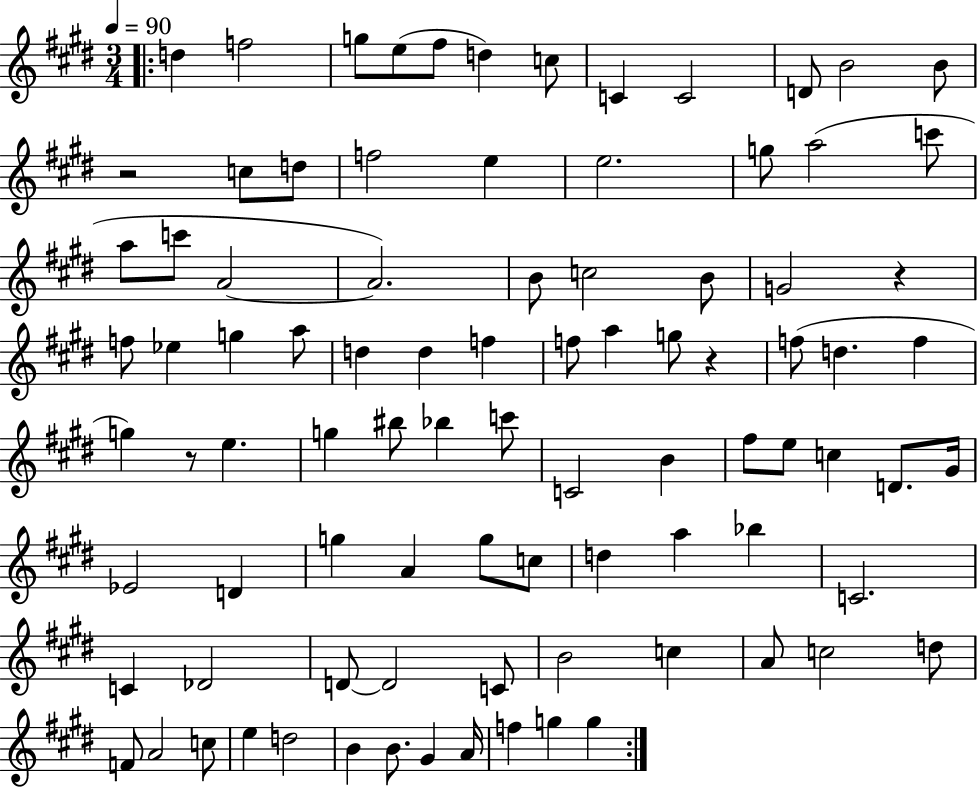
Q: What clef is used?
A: treble